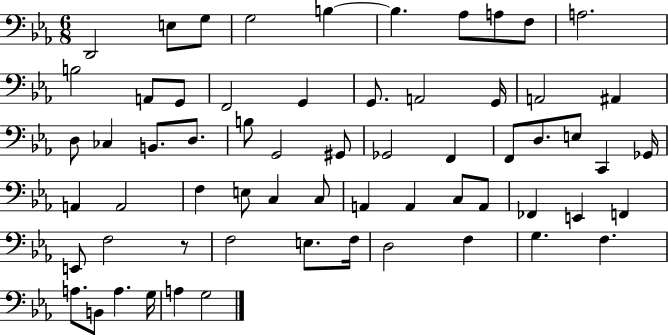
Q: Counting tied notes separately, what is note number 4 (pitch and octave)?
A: G3